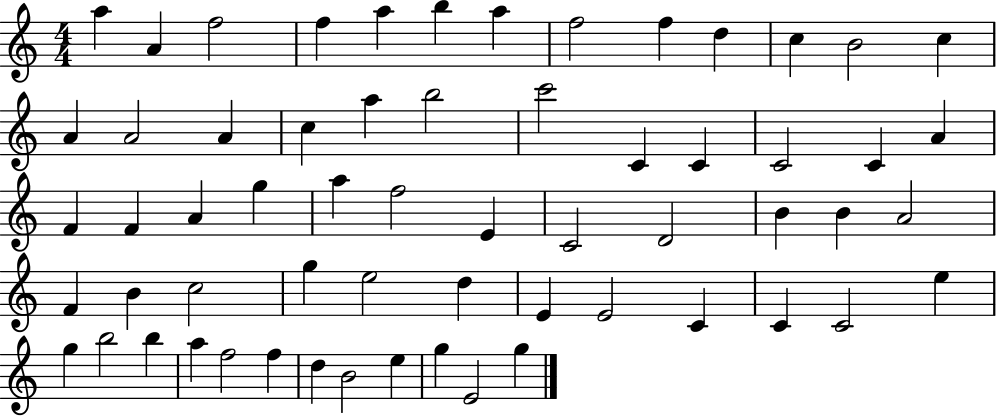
{
  \clef treble
  \numericTimeSignature
  \time 4/4
  \key c \major
  a''4 a'4 f''2 | f''4 a''4 b''4 a''4 | f''2 f''4 d''4 | c''4 b'2 c''4 | \break a'4 a'2 a'4 | c''4 a''4 b''2 | c'''2 c'4 c'4 | c'2 c'4 a'4 | \break f'4 f'4 a'4 g''4 | a''4 f''2 e'4 | c'2 d'2 | b'4 b'4 a'2 | \break f'4 b'4 c''2 | g''4 e''2 d''4 | e'4 e'2 c'4 | c'4 c'2 e''4 | \break g''4 b''2 b''4 | a''4 f''2 f''4 | d''4 b'2 e''4 | g''4 e'2 g''4 | \break \bar "|."
}